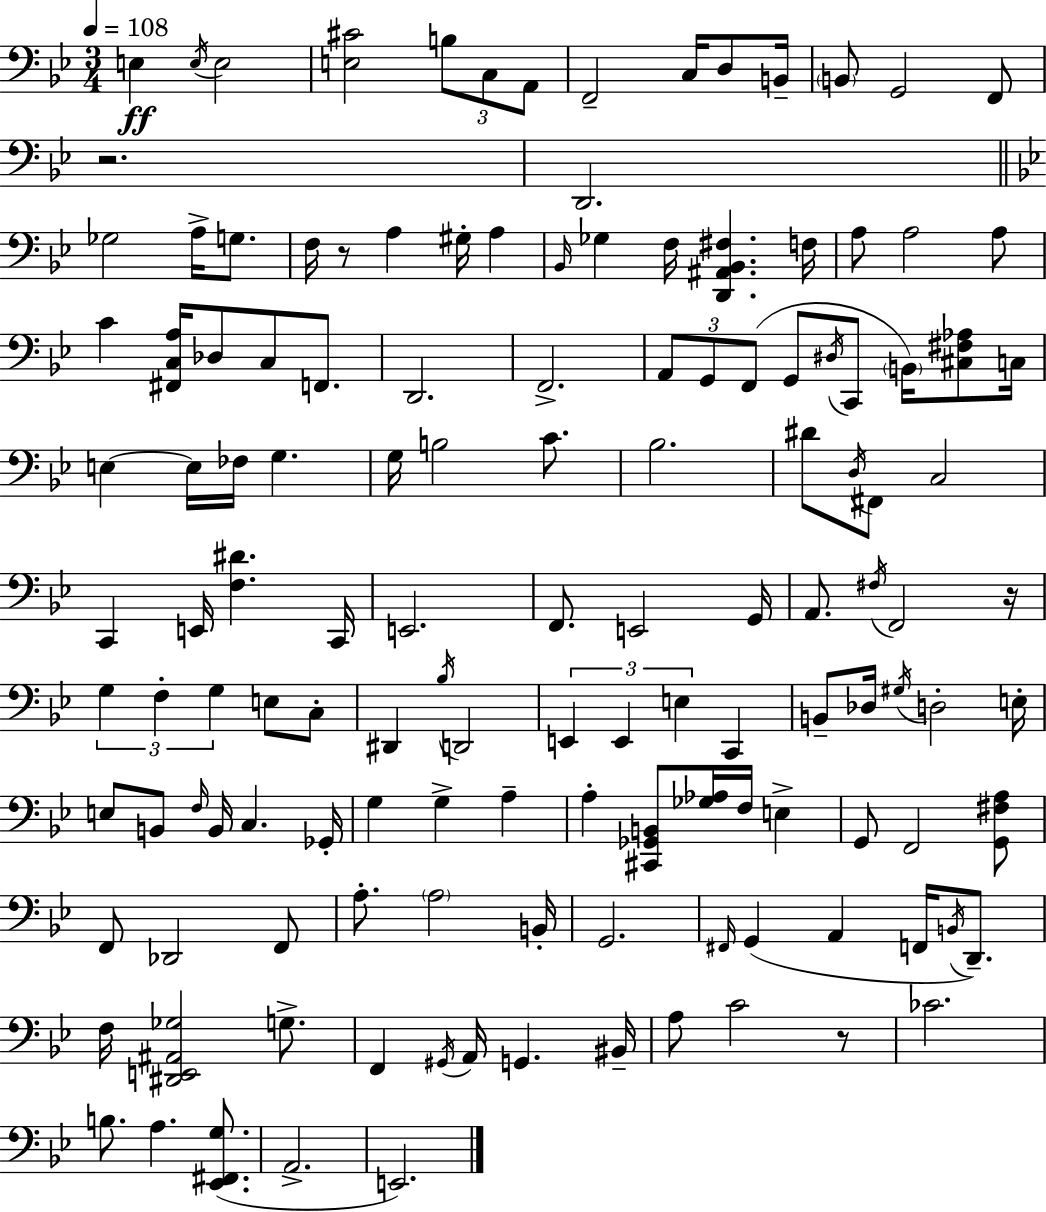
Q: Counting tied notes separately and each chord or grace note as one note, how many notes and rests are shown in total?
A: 136